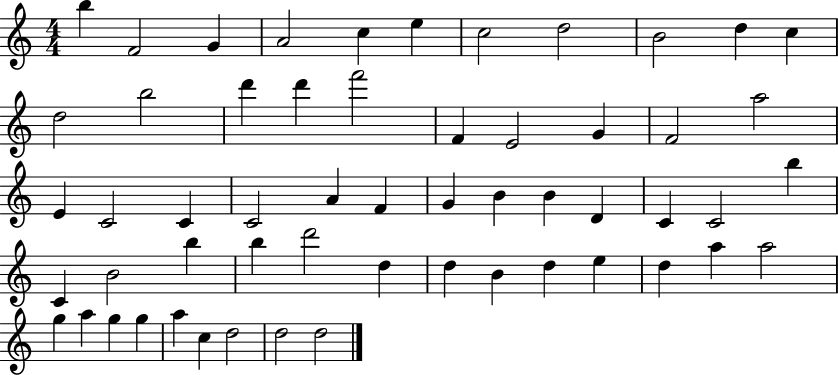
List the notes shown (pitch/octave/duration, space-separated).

B5/q F4/h G4/q A4/h C5/q E5/q C5/h D5/h B4/h D5/q C5/q D5/h B5/h D6/q D6/q F6/h F4/q E4/h G4/q F4/h A5/h E4/q C4/h C4/q C4/h A4/q F4/q G4/q B4/q B4/q D4/q C4/q C4/h B5/q C4/q B4/h B5/q B5/q D6/h D5/q D5/q B4/q D5/q E5/q D5/q A5/q A5/h G5/q A5/q G5/q G5/q A5/q C5/q D5/h D5/h D5/h